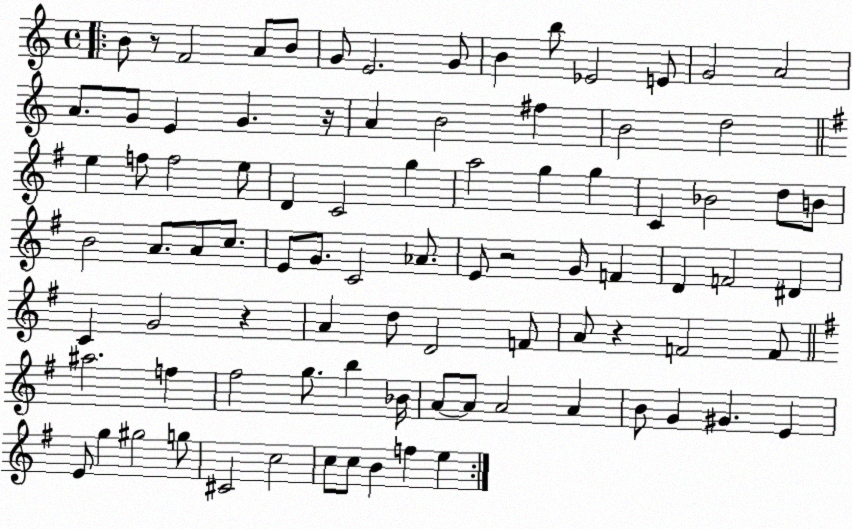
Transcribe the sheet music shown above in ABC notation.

X:1
T:
M:C
L:1/8
K:C
|: B z F4 A B | G E6 G | B2 b _E4 =E | G4 A4 |
A3/2 G E2 G3 z/2 | A2 B4 ^f2 | B4 d4 ||
K:Em
e2 =f =f4 e | D2 C4 g2 | a4 g2 g2 | C2 _B4 d =B |
B4 A3/2 A c3/2 | E G3/2 C4 _A3/2 | E z4 G =F2 | D2 =F4 ^D2 |
C2 G4 z2 | A2 d D4 =F | A z2 =F4 =F ||
K:G
^a6 =f2 | f4 g3/2 b2 _B/2 | A- A A4 A2 | B G2 ^G3 E2 |
E g2 ^g4 =g | ^C4 =c4 | c c B2 =f2 e2 :|